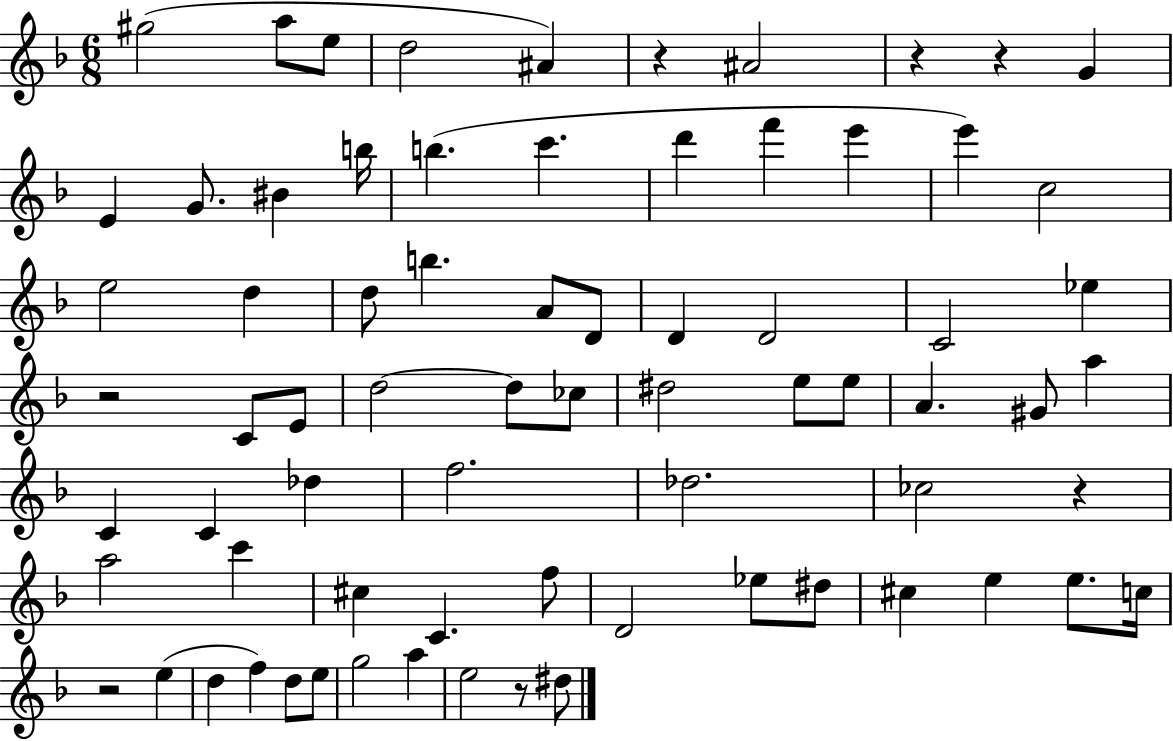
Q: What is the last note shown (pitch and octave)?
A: D#5